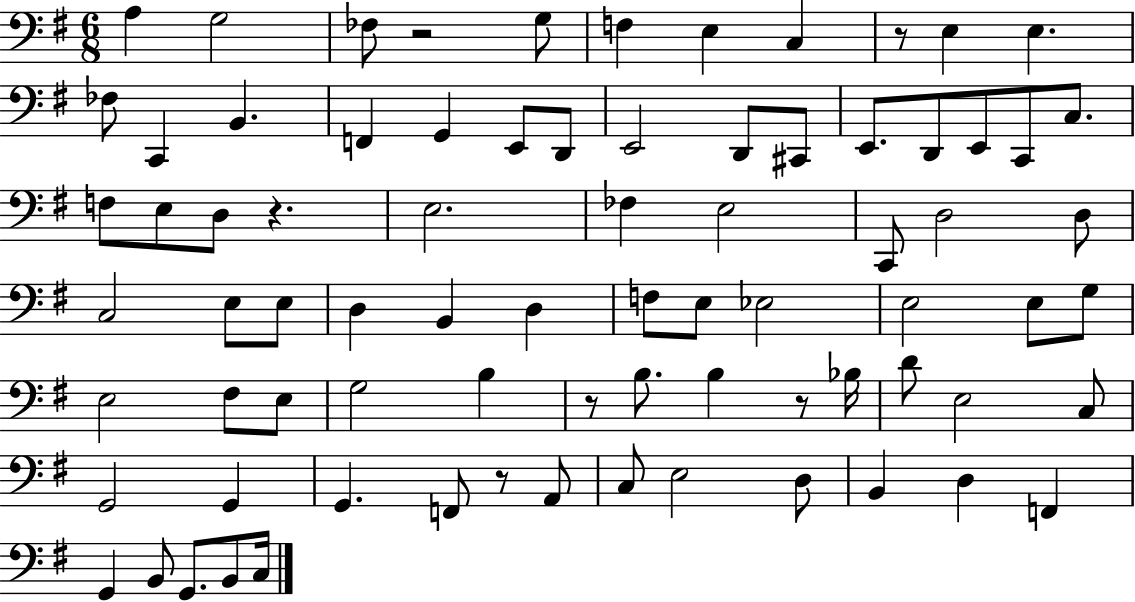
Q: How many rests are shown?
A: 6